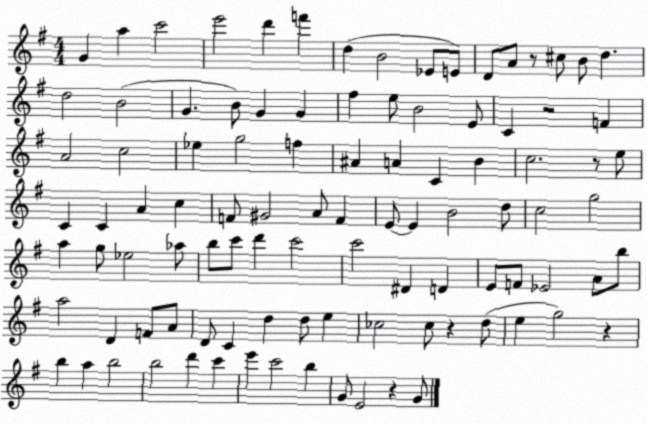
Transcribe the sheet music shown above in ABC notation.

X:1
T:
M:4/4
L:1/8
K:G
G2 a2 c'4 | e'4 d'2 =f'2 | (d2 B4 _E =E) | D A z ^c B d3 |
d4 (B4 | G3 B) G2 G2 | f2 e B4 E | C2 z4 =F2 |
A4 c4 | _e2 g4 =f2 | ^A2 =A2 C2 B2 | c6 z e |
C2 C2 A2 c2 | =F ^G4 A =F2 | E- E2 B4 d | c4 g4 |
a2 g _e4 _a | b c' d'2 c'4 | c'4 ^D2 =D2 | E =F _E4 A b |
a4 D2 =F A | D C2 d2 d e2 | _c4 _c z2 (d | e2 g4) z2 |
b2 a2 b4 | b4 d'2 c'2 | e'2 c'4 b2 | G E4 z2 G |]